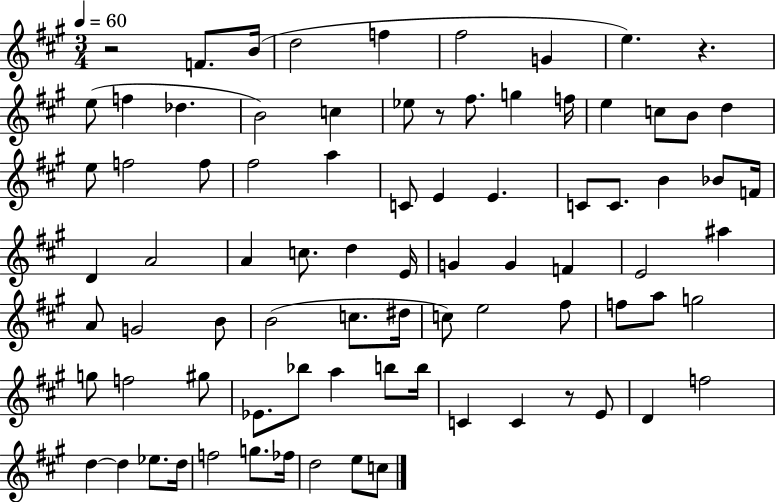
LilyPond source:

{
  \clef treble
  \numericTimeSignature
  \time 3/4
  \key a \major
  \tempo 4 = 60
  r2 f'8. b'16( | d''2 f''4 | fis''2 g'4 | e''4.) r4. | \break e''8( f''4 des''4. | b'2) c''4 | ees''8 r8 fis''8. g''4 f''16 | e''4 c''8 b'8 d''4 | \break e''8 f''2 f''8 | fis''2 a''4 | c'8 e'4 e'4. | c'8 c'8. b'4 bes'8 f'16 | \break d'4 a'2 | a'4 c''8. d''4 e'16 | g'4 g'4 f'4 | e'2 ais''4 | \break a'8 g'2 b'8 | b'2( c''8. dis''16 | c''8) e''2 fis''8 | f''8 a''8 g''2 | \break g''8 f''2 gis''8 | ees'8. bes''8 a''4 b''8 b''16 | c'4 c'4 r8 e'8 | d'4 f''2 | \break d''4~ d''4 ees''8. d''16 | f''2 g''8. fes''16 | d''2 e''8 c''8 | \bar "|."
}